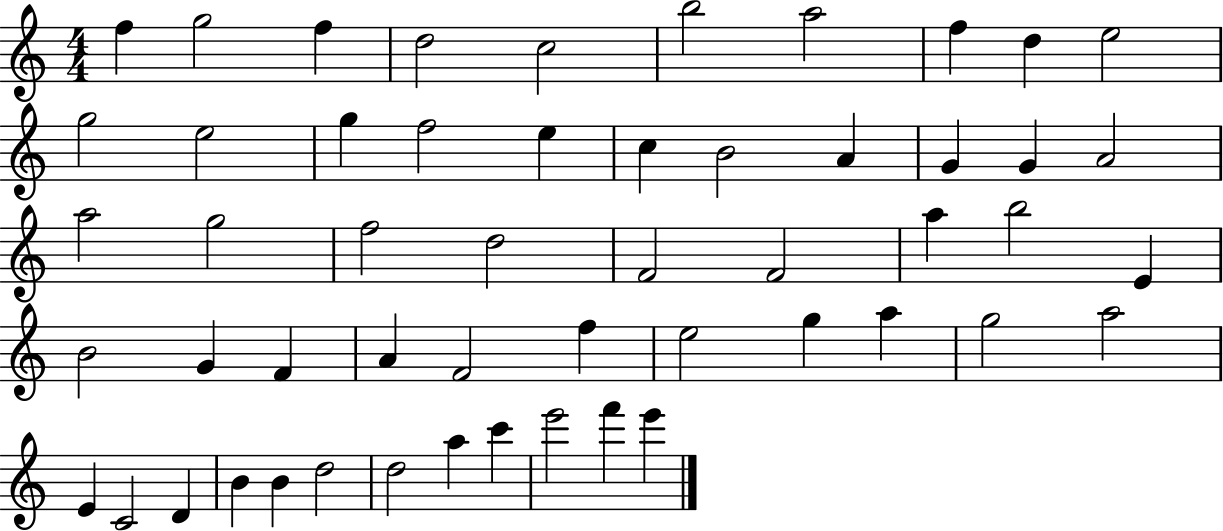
{
  \clef treble
  \numericTimeSignature
  \time 4/4
  \key c \major
  f''4 g''2 f''4 | d''2 c''2 | b''2 a''2 | f''4 d''4 e''2 | \break g''2 e''2 | g''4 f''2 e''4 | c''4 b'2 a'4 | g'4 g'4 a'2 | \break a''2 g''2 | f''2 d''2 | f'2 f'2 | a''4 b''2 e'4 | \break b'2 g'4 f'4 | a'4 f'2 f''4 | e''2 g''4 a''4 | g''2 a''2 | \break e'4 c'2 d'4 | b'4 b'4 d''2 | d''2 a''4 c'''4 | e'''2 f'''4 e'''4 | \break \bar "|."
}